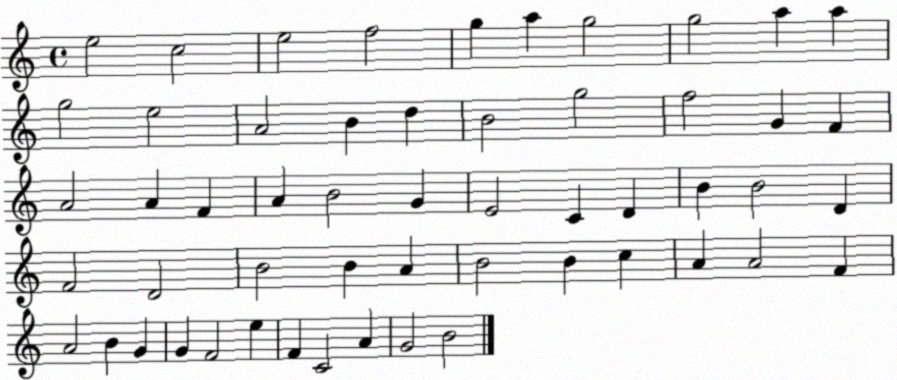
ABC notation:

X:1
T:
M:C
L:1/8
K:C
e4 c4 | e4 f4 | g2 a2 g4 | g4 a2 a2 |
g4 e4 | A4 B2 d2 | B4 g4 | f4 G2 F2 |
A4 A2 F2 | A2 B4 G2 | E4 C2 D2 | B2 B4 D2 |
F4 D4 | B4 B2 A2 | B4 B2 c2 | A2 A4 F2 |
A4 B2 G2 | G2 F4 e2 | F2 C4 A2 | G4 B4 |]